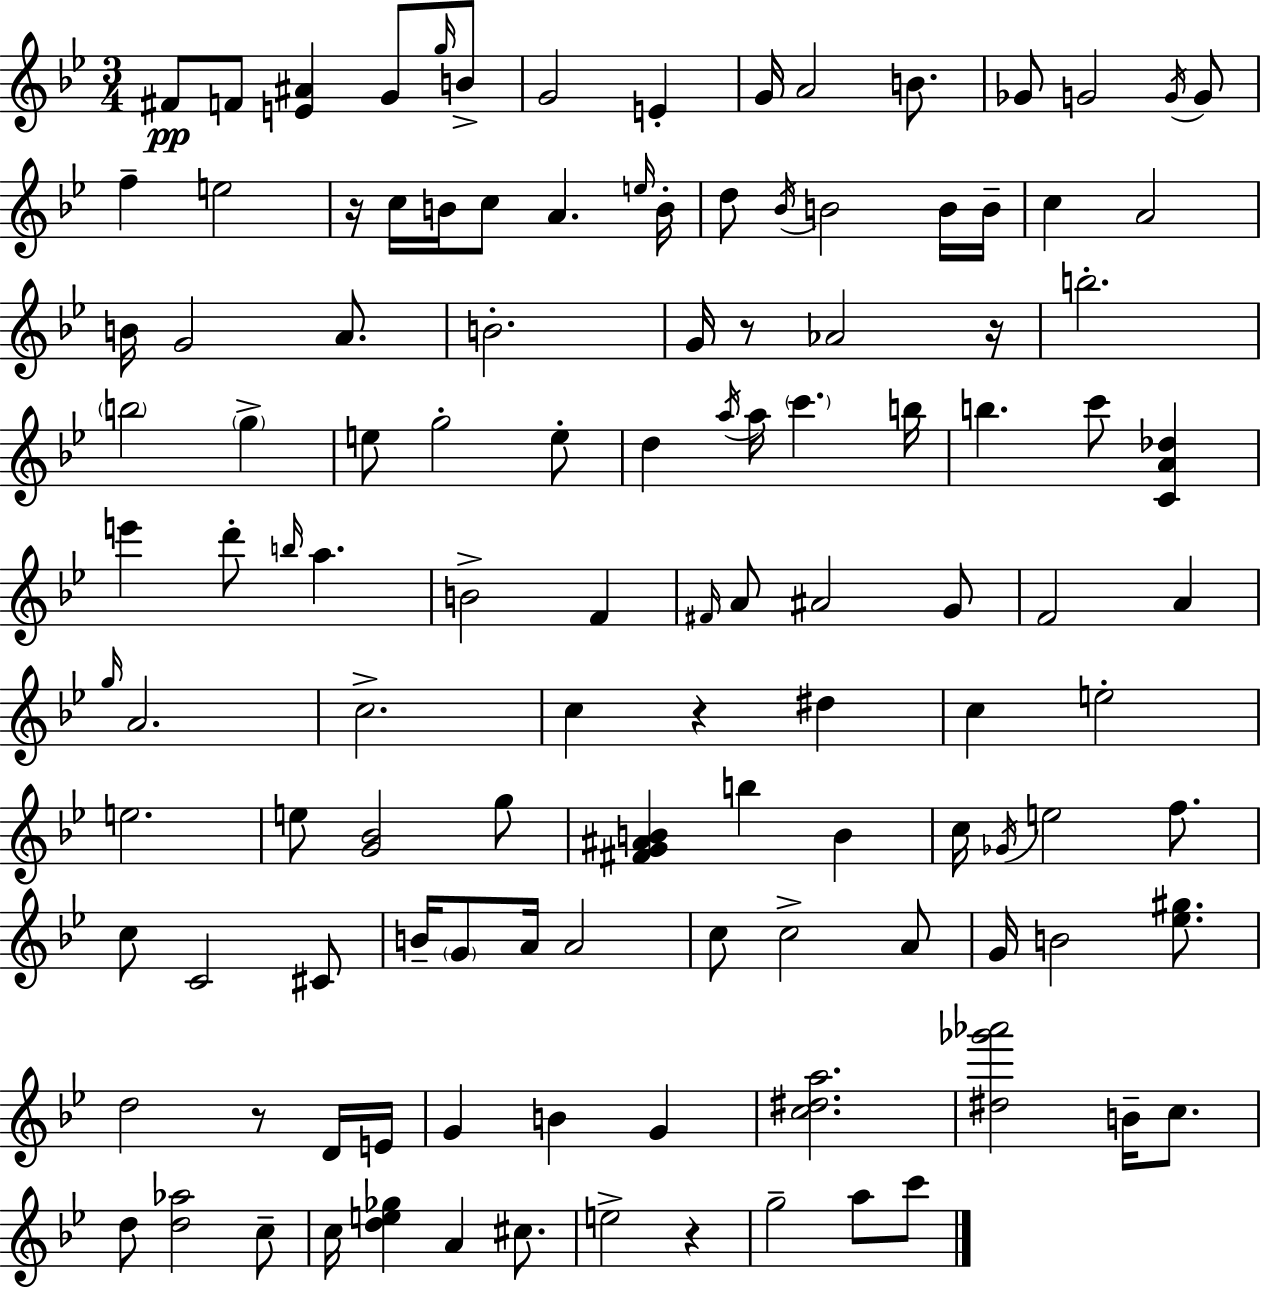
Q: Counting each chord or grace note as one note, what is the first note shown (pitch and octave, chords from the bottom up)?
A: F#4